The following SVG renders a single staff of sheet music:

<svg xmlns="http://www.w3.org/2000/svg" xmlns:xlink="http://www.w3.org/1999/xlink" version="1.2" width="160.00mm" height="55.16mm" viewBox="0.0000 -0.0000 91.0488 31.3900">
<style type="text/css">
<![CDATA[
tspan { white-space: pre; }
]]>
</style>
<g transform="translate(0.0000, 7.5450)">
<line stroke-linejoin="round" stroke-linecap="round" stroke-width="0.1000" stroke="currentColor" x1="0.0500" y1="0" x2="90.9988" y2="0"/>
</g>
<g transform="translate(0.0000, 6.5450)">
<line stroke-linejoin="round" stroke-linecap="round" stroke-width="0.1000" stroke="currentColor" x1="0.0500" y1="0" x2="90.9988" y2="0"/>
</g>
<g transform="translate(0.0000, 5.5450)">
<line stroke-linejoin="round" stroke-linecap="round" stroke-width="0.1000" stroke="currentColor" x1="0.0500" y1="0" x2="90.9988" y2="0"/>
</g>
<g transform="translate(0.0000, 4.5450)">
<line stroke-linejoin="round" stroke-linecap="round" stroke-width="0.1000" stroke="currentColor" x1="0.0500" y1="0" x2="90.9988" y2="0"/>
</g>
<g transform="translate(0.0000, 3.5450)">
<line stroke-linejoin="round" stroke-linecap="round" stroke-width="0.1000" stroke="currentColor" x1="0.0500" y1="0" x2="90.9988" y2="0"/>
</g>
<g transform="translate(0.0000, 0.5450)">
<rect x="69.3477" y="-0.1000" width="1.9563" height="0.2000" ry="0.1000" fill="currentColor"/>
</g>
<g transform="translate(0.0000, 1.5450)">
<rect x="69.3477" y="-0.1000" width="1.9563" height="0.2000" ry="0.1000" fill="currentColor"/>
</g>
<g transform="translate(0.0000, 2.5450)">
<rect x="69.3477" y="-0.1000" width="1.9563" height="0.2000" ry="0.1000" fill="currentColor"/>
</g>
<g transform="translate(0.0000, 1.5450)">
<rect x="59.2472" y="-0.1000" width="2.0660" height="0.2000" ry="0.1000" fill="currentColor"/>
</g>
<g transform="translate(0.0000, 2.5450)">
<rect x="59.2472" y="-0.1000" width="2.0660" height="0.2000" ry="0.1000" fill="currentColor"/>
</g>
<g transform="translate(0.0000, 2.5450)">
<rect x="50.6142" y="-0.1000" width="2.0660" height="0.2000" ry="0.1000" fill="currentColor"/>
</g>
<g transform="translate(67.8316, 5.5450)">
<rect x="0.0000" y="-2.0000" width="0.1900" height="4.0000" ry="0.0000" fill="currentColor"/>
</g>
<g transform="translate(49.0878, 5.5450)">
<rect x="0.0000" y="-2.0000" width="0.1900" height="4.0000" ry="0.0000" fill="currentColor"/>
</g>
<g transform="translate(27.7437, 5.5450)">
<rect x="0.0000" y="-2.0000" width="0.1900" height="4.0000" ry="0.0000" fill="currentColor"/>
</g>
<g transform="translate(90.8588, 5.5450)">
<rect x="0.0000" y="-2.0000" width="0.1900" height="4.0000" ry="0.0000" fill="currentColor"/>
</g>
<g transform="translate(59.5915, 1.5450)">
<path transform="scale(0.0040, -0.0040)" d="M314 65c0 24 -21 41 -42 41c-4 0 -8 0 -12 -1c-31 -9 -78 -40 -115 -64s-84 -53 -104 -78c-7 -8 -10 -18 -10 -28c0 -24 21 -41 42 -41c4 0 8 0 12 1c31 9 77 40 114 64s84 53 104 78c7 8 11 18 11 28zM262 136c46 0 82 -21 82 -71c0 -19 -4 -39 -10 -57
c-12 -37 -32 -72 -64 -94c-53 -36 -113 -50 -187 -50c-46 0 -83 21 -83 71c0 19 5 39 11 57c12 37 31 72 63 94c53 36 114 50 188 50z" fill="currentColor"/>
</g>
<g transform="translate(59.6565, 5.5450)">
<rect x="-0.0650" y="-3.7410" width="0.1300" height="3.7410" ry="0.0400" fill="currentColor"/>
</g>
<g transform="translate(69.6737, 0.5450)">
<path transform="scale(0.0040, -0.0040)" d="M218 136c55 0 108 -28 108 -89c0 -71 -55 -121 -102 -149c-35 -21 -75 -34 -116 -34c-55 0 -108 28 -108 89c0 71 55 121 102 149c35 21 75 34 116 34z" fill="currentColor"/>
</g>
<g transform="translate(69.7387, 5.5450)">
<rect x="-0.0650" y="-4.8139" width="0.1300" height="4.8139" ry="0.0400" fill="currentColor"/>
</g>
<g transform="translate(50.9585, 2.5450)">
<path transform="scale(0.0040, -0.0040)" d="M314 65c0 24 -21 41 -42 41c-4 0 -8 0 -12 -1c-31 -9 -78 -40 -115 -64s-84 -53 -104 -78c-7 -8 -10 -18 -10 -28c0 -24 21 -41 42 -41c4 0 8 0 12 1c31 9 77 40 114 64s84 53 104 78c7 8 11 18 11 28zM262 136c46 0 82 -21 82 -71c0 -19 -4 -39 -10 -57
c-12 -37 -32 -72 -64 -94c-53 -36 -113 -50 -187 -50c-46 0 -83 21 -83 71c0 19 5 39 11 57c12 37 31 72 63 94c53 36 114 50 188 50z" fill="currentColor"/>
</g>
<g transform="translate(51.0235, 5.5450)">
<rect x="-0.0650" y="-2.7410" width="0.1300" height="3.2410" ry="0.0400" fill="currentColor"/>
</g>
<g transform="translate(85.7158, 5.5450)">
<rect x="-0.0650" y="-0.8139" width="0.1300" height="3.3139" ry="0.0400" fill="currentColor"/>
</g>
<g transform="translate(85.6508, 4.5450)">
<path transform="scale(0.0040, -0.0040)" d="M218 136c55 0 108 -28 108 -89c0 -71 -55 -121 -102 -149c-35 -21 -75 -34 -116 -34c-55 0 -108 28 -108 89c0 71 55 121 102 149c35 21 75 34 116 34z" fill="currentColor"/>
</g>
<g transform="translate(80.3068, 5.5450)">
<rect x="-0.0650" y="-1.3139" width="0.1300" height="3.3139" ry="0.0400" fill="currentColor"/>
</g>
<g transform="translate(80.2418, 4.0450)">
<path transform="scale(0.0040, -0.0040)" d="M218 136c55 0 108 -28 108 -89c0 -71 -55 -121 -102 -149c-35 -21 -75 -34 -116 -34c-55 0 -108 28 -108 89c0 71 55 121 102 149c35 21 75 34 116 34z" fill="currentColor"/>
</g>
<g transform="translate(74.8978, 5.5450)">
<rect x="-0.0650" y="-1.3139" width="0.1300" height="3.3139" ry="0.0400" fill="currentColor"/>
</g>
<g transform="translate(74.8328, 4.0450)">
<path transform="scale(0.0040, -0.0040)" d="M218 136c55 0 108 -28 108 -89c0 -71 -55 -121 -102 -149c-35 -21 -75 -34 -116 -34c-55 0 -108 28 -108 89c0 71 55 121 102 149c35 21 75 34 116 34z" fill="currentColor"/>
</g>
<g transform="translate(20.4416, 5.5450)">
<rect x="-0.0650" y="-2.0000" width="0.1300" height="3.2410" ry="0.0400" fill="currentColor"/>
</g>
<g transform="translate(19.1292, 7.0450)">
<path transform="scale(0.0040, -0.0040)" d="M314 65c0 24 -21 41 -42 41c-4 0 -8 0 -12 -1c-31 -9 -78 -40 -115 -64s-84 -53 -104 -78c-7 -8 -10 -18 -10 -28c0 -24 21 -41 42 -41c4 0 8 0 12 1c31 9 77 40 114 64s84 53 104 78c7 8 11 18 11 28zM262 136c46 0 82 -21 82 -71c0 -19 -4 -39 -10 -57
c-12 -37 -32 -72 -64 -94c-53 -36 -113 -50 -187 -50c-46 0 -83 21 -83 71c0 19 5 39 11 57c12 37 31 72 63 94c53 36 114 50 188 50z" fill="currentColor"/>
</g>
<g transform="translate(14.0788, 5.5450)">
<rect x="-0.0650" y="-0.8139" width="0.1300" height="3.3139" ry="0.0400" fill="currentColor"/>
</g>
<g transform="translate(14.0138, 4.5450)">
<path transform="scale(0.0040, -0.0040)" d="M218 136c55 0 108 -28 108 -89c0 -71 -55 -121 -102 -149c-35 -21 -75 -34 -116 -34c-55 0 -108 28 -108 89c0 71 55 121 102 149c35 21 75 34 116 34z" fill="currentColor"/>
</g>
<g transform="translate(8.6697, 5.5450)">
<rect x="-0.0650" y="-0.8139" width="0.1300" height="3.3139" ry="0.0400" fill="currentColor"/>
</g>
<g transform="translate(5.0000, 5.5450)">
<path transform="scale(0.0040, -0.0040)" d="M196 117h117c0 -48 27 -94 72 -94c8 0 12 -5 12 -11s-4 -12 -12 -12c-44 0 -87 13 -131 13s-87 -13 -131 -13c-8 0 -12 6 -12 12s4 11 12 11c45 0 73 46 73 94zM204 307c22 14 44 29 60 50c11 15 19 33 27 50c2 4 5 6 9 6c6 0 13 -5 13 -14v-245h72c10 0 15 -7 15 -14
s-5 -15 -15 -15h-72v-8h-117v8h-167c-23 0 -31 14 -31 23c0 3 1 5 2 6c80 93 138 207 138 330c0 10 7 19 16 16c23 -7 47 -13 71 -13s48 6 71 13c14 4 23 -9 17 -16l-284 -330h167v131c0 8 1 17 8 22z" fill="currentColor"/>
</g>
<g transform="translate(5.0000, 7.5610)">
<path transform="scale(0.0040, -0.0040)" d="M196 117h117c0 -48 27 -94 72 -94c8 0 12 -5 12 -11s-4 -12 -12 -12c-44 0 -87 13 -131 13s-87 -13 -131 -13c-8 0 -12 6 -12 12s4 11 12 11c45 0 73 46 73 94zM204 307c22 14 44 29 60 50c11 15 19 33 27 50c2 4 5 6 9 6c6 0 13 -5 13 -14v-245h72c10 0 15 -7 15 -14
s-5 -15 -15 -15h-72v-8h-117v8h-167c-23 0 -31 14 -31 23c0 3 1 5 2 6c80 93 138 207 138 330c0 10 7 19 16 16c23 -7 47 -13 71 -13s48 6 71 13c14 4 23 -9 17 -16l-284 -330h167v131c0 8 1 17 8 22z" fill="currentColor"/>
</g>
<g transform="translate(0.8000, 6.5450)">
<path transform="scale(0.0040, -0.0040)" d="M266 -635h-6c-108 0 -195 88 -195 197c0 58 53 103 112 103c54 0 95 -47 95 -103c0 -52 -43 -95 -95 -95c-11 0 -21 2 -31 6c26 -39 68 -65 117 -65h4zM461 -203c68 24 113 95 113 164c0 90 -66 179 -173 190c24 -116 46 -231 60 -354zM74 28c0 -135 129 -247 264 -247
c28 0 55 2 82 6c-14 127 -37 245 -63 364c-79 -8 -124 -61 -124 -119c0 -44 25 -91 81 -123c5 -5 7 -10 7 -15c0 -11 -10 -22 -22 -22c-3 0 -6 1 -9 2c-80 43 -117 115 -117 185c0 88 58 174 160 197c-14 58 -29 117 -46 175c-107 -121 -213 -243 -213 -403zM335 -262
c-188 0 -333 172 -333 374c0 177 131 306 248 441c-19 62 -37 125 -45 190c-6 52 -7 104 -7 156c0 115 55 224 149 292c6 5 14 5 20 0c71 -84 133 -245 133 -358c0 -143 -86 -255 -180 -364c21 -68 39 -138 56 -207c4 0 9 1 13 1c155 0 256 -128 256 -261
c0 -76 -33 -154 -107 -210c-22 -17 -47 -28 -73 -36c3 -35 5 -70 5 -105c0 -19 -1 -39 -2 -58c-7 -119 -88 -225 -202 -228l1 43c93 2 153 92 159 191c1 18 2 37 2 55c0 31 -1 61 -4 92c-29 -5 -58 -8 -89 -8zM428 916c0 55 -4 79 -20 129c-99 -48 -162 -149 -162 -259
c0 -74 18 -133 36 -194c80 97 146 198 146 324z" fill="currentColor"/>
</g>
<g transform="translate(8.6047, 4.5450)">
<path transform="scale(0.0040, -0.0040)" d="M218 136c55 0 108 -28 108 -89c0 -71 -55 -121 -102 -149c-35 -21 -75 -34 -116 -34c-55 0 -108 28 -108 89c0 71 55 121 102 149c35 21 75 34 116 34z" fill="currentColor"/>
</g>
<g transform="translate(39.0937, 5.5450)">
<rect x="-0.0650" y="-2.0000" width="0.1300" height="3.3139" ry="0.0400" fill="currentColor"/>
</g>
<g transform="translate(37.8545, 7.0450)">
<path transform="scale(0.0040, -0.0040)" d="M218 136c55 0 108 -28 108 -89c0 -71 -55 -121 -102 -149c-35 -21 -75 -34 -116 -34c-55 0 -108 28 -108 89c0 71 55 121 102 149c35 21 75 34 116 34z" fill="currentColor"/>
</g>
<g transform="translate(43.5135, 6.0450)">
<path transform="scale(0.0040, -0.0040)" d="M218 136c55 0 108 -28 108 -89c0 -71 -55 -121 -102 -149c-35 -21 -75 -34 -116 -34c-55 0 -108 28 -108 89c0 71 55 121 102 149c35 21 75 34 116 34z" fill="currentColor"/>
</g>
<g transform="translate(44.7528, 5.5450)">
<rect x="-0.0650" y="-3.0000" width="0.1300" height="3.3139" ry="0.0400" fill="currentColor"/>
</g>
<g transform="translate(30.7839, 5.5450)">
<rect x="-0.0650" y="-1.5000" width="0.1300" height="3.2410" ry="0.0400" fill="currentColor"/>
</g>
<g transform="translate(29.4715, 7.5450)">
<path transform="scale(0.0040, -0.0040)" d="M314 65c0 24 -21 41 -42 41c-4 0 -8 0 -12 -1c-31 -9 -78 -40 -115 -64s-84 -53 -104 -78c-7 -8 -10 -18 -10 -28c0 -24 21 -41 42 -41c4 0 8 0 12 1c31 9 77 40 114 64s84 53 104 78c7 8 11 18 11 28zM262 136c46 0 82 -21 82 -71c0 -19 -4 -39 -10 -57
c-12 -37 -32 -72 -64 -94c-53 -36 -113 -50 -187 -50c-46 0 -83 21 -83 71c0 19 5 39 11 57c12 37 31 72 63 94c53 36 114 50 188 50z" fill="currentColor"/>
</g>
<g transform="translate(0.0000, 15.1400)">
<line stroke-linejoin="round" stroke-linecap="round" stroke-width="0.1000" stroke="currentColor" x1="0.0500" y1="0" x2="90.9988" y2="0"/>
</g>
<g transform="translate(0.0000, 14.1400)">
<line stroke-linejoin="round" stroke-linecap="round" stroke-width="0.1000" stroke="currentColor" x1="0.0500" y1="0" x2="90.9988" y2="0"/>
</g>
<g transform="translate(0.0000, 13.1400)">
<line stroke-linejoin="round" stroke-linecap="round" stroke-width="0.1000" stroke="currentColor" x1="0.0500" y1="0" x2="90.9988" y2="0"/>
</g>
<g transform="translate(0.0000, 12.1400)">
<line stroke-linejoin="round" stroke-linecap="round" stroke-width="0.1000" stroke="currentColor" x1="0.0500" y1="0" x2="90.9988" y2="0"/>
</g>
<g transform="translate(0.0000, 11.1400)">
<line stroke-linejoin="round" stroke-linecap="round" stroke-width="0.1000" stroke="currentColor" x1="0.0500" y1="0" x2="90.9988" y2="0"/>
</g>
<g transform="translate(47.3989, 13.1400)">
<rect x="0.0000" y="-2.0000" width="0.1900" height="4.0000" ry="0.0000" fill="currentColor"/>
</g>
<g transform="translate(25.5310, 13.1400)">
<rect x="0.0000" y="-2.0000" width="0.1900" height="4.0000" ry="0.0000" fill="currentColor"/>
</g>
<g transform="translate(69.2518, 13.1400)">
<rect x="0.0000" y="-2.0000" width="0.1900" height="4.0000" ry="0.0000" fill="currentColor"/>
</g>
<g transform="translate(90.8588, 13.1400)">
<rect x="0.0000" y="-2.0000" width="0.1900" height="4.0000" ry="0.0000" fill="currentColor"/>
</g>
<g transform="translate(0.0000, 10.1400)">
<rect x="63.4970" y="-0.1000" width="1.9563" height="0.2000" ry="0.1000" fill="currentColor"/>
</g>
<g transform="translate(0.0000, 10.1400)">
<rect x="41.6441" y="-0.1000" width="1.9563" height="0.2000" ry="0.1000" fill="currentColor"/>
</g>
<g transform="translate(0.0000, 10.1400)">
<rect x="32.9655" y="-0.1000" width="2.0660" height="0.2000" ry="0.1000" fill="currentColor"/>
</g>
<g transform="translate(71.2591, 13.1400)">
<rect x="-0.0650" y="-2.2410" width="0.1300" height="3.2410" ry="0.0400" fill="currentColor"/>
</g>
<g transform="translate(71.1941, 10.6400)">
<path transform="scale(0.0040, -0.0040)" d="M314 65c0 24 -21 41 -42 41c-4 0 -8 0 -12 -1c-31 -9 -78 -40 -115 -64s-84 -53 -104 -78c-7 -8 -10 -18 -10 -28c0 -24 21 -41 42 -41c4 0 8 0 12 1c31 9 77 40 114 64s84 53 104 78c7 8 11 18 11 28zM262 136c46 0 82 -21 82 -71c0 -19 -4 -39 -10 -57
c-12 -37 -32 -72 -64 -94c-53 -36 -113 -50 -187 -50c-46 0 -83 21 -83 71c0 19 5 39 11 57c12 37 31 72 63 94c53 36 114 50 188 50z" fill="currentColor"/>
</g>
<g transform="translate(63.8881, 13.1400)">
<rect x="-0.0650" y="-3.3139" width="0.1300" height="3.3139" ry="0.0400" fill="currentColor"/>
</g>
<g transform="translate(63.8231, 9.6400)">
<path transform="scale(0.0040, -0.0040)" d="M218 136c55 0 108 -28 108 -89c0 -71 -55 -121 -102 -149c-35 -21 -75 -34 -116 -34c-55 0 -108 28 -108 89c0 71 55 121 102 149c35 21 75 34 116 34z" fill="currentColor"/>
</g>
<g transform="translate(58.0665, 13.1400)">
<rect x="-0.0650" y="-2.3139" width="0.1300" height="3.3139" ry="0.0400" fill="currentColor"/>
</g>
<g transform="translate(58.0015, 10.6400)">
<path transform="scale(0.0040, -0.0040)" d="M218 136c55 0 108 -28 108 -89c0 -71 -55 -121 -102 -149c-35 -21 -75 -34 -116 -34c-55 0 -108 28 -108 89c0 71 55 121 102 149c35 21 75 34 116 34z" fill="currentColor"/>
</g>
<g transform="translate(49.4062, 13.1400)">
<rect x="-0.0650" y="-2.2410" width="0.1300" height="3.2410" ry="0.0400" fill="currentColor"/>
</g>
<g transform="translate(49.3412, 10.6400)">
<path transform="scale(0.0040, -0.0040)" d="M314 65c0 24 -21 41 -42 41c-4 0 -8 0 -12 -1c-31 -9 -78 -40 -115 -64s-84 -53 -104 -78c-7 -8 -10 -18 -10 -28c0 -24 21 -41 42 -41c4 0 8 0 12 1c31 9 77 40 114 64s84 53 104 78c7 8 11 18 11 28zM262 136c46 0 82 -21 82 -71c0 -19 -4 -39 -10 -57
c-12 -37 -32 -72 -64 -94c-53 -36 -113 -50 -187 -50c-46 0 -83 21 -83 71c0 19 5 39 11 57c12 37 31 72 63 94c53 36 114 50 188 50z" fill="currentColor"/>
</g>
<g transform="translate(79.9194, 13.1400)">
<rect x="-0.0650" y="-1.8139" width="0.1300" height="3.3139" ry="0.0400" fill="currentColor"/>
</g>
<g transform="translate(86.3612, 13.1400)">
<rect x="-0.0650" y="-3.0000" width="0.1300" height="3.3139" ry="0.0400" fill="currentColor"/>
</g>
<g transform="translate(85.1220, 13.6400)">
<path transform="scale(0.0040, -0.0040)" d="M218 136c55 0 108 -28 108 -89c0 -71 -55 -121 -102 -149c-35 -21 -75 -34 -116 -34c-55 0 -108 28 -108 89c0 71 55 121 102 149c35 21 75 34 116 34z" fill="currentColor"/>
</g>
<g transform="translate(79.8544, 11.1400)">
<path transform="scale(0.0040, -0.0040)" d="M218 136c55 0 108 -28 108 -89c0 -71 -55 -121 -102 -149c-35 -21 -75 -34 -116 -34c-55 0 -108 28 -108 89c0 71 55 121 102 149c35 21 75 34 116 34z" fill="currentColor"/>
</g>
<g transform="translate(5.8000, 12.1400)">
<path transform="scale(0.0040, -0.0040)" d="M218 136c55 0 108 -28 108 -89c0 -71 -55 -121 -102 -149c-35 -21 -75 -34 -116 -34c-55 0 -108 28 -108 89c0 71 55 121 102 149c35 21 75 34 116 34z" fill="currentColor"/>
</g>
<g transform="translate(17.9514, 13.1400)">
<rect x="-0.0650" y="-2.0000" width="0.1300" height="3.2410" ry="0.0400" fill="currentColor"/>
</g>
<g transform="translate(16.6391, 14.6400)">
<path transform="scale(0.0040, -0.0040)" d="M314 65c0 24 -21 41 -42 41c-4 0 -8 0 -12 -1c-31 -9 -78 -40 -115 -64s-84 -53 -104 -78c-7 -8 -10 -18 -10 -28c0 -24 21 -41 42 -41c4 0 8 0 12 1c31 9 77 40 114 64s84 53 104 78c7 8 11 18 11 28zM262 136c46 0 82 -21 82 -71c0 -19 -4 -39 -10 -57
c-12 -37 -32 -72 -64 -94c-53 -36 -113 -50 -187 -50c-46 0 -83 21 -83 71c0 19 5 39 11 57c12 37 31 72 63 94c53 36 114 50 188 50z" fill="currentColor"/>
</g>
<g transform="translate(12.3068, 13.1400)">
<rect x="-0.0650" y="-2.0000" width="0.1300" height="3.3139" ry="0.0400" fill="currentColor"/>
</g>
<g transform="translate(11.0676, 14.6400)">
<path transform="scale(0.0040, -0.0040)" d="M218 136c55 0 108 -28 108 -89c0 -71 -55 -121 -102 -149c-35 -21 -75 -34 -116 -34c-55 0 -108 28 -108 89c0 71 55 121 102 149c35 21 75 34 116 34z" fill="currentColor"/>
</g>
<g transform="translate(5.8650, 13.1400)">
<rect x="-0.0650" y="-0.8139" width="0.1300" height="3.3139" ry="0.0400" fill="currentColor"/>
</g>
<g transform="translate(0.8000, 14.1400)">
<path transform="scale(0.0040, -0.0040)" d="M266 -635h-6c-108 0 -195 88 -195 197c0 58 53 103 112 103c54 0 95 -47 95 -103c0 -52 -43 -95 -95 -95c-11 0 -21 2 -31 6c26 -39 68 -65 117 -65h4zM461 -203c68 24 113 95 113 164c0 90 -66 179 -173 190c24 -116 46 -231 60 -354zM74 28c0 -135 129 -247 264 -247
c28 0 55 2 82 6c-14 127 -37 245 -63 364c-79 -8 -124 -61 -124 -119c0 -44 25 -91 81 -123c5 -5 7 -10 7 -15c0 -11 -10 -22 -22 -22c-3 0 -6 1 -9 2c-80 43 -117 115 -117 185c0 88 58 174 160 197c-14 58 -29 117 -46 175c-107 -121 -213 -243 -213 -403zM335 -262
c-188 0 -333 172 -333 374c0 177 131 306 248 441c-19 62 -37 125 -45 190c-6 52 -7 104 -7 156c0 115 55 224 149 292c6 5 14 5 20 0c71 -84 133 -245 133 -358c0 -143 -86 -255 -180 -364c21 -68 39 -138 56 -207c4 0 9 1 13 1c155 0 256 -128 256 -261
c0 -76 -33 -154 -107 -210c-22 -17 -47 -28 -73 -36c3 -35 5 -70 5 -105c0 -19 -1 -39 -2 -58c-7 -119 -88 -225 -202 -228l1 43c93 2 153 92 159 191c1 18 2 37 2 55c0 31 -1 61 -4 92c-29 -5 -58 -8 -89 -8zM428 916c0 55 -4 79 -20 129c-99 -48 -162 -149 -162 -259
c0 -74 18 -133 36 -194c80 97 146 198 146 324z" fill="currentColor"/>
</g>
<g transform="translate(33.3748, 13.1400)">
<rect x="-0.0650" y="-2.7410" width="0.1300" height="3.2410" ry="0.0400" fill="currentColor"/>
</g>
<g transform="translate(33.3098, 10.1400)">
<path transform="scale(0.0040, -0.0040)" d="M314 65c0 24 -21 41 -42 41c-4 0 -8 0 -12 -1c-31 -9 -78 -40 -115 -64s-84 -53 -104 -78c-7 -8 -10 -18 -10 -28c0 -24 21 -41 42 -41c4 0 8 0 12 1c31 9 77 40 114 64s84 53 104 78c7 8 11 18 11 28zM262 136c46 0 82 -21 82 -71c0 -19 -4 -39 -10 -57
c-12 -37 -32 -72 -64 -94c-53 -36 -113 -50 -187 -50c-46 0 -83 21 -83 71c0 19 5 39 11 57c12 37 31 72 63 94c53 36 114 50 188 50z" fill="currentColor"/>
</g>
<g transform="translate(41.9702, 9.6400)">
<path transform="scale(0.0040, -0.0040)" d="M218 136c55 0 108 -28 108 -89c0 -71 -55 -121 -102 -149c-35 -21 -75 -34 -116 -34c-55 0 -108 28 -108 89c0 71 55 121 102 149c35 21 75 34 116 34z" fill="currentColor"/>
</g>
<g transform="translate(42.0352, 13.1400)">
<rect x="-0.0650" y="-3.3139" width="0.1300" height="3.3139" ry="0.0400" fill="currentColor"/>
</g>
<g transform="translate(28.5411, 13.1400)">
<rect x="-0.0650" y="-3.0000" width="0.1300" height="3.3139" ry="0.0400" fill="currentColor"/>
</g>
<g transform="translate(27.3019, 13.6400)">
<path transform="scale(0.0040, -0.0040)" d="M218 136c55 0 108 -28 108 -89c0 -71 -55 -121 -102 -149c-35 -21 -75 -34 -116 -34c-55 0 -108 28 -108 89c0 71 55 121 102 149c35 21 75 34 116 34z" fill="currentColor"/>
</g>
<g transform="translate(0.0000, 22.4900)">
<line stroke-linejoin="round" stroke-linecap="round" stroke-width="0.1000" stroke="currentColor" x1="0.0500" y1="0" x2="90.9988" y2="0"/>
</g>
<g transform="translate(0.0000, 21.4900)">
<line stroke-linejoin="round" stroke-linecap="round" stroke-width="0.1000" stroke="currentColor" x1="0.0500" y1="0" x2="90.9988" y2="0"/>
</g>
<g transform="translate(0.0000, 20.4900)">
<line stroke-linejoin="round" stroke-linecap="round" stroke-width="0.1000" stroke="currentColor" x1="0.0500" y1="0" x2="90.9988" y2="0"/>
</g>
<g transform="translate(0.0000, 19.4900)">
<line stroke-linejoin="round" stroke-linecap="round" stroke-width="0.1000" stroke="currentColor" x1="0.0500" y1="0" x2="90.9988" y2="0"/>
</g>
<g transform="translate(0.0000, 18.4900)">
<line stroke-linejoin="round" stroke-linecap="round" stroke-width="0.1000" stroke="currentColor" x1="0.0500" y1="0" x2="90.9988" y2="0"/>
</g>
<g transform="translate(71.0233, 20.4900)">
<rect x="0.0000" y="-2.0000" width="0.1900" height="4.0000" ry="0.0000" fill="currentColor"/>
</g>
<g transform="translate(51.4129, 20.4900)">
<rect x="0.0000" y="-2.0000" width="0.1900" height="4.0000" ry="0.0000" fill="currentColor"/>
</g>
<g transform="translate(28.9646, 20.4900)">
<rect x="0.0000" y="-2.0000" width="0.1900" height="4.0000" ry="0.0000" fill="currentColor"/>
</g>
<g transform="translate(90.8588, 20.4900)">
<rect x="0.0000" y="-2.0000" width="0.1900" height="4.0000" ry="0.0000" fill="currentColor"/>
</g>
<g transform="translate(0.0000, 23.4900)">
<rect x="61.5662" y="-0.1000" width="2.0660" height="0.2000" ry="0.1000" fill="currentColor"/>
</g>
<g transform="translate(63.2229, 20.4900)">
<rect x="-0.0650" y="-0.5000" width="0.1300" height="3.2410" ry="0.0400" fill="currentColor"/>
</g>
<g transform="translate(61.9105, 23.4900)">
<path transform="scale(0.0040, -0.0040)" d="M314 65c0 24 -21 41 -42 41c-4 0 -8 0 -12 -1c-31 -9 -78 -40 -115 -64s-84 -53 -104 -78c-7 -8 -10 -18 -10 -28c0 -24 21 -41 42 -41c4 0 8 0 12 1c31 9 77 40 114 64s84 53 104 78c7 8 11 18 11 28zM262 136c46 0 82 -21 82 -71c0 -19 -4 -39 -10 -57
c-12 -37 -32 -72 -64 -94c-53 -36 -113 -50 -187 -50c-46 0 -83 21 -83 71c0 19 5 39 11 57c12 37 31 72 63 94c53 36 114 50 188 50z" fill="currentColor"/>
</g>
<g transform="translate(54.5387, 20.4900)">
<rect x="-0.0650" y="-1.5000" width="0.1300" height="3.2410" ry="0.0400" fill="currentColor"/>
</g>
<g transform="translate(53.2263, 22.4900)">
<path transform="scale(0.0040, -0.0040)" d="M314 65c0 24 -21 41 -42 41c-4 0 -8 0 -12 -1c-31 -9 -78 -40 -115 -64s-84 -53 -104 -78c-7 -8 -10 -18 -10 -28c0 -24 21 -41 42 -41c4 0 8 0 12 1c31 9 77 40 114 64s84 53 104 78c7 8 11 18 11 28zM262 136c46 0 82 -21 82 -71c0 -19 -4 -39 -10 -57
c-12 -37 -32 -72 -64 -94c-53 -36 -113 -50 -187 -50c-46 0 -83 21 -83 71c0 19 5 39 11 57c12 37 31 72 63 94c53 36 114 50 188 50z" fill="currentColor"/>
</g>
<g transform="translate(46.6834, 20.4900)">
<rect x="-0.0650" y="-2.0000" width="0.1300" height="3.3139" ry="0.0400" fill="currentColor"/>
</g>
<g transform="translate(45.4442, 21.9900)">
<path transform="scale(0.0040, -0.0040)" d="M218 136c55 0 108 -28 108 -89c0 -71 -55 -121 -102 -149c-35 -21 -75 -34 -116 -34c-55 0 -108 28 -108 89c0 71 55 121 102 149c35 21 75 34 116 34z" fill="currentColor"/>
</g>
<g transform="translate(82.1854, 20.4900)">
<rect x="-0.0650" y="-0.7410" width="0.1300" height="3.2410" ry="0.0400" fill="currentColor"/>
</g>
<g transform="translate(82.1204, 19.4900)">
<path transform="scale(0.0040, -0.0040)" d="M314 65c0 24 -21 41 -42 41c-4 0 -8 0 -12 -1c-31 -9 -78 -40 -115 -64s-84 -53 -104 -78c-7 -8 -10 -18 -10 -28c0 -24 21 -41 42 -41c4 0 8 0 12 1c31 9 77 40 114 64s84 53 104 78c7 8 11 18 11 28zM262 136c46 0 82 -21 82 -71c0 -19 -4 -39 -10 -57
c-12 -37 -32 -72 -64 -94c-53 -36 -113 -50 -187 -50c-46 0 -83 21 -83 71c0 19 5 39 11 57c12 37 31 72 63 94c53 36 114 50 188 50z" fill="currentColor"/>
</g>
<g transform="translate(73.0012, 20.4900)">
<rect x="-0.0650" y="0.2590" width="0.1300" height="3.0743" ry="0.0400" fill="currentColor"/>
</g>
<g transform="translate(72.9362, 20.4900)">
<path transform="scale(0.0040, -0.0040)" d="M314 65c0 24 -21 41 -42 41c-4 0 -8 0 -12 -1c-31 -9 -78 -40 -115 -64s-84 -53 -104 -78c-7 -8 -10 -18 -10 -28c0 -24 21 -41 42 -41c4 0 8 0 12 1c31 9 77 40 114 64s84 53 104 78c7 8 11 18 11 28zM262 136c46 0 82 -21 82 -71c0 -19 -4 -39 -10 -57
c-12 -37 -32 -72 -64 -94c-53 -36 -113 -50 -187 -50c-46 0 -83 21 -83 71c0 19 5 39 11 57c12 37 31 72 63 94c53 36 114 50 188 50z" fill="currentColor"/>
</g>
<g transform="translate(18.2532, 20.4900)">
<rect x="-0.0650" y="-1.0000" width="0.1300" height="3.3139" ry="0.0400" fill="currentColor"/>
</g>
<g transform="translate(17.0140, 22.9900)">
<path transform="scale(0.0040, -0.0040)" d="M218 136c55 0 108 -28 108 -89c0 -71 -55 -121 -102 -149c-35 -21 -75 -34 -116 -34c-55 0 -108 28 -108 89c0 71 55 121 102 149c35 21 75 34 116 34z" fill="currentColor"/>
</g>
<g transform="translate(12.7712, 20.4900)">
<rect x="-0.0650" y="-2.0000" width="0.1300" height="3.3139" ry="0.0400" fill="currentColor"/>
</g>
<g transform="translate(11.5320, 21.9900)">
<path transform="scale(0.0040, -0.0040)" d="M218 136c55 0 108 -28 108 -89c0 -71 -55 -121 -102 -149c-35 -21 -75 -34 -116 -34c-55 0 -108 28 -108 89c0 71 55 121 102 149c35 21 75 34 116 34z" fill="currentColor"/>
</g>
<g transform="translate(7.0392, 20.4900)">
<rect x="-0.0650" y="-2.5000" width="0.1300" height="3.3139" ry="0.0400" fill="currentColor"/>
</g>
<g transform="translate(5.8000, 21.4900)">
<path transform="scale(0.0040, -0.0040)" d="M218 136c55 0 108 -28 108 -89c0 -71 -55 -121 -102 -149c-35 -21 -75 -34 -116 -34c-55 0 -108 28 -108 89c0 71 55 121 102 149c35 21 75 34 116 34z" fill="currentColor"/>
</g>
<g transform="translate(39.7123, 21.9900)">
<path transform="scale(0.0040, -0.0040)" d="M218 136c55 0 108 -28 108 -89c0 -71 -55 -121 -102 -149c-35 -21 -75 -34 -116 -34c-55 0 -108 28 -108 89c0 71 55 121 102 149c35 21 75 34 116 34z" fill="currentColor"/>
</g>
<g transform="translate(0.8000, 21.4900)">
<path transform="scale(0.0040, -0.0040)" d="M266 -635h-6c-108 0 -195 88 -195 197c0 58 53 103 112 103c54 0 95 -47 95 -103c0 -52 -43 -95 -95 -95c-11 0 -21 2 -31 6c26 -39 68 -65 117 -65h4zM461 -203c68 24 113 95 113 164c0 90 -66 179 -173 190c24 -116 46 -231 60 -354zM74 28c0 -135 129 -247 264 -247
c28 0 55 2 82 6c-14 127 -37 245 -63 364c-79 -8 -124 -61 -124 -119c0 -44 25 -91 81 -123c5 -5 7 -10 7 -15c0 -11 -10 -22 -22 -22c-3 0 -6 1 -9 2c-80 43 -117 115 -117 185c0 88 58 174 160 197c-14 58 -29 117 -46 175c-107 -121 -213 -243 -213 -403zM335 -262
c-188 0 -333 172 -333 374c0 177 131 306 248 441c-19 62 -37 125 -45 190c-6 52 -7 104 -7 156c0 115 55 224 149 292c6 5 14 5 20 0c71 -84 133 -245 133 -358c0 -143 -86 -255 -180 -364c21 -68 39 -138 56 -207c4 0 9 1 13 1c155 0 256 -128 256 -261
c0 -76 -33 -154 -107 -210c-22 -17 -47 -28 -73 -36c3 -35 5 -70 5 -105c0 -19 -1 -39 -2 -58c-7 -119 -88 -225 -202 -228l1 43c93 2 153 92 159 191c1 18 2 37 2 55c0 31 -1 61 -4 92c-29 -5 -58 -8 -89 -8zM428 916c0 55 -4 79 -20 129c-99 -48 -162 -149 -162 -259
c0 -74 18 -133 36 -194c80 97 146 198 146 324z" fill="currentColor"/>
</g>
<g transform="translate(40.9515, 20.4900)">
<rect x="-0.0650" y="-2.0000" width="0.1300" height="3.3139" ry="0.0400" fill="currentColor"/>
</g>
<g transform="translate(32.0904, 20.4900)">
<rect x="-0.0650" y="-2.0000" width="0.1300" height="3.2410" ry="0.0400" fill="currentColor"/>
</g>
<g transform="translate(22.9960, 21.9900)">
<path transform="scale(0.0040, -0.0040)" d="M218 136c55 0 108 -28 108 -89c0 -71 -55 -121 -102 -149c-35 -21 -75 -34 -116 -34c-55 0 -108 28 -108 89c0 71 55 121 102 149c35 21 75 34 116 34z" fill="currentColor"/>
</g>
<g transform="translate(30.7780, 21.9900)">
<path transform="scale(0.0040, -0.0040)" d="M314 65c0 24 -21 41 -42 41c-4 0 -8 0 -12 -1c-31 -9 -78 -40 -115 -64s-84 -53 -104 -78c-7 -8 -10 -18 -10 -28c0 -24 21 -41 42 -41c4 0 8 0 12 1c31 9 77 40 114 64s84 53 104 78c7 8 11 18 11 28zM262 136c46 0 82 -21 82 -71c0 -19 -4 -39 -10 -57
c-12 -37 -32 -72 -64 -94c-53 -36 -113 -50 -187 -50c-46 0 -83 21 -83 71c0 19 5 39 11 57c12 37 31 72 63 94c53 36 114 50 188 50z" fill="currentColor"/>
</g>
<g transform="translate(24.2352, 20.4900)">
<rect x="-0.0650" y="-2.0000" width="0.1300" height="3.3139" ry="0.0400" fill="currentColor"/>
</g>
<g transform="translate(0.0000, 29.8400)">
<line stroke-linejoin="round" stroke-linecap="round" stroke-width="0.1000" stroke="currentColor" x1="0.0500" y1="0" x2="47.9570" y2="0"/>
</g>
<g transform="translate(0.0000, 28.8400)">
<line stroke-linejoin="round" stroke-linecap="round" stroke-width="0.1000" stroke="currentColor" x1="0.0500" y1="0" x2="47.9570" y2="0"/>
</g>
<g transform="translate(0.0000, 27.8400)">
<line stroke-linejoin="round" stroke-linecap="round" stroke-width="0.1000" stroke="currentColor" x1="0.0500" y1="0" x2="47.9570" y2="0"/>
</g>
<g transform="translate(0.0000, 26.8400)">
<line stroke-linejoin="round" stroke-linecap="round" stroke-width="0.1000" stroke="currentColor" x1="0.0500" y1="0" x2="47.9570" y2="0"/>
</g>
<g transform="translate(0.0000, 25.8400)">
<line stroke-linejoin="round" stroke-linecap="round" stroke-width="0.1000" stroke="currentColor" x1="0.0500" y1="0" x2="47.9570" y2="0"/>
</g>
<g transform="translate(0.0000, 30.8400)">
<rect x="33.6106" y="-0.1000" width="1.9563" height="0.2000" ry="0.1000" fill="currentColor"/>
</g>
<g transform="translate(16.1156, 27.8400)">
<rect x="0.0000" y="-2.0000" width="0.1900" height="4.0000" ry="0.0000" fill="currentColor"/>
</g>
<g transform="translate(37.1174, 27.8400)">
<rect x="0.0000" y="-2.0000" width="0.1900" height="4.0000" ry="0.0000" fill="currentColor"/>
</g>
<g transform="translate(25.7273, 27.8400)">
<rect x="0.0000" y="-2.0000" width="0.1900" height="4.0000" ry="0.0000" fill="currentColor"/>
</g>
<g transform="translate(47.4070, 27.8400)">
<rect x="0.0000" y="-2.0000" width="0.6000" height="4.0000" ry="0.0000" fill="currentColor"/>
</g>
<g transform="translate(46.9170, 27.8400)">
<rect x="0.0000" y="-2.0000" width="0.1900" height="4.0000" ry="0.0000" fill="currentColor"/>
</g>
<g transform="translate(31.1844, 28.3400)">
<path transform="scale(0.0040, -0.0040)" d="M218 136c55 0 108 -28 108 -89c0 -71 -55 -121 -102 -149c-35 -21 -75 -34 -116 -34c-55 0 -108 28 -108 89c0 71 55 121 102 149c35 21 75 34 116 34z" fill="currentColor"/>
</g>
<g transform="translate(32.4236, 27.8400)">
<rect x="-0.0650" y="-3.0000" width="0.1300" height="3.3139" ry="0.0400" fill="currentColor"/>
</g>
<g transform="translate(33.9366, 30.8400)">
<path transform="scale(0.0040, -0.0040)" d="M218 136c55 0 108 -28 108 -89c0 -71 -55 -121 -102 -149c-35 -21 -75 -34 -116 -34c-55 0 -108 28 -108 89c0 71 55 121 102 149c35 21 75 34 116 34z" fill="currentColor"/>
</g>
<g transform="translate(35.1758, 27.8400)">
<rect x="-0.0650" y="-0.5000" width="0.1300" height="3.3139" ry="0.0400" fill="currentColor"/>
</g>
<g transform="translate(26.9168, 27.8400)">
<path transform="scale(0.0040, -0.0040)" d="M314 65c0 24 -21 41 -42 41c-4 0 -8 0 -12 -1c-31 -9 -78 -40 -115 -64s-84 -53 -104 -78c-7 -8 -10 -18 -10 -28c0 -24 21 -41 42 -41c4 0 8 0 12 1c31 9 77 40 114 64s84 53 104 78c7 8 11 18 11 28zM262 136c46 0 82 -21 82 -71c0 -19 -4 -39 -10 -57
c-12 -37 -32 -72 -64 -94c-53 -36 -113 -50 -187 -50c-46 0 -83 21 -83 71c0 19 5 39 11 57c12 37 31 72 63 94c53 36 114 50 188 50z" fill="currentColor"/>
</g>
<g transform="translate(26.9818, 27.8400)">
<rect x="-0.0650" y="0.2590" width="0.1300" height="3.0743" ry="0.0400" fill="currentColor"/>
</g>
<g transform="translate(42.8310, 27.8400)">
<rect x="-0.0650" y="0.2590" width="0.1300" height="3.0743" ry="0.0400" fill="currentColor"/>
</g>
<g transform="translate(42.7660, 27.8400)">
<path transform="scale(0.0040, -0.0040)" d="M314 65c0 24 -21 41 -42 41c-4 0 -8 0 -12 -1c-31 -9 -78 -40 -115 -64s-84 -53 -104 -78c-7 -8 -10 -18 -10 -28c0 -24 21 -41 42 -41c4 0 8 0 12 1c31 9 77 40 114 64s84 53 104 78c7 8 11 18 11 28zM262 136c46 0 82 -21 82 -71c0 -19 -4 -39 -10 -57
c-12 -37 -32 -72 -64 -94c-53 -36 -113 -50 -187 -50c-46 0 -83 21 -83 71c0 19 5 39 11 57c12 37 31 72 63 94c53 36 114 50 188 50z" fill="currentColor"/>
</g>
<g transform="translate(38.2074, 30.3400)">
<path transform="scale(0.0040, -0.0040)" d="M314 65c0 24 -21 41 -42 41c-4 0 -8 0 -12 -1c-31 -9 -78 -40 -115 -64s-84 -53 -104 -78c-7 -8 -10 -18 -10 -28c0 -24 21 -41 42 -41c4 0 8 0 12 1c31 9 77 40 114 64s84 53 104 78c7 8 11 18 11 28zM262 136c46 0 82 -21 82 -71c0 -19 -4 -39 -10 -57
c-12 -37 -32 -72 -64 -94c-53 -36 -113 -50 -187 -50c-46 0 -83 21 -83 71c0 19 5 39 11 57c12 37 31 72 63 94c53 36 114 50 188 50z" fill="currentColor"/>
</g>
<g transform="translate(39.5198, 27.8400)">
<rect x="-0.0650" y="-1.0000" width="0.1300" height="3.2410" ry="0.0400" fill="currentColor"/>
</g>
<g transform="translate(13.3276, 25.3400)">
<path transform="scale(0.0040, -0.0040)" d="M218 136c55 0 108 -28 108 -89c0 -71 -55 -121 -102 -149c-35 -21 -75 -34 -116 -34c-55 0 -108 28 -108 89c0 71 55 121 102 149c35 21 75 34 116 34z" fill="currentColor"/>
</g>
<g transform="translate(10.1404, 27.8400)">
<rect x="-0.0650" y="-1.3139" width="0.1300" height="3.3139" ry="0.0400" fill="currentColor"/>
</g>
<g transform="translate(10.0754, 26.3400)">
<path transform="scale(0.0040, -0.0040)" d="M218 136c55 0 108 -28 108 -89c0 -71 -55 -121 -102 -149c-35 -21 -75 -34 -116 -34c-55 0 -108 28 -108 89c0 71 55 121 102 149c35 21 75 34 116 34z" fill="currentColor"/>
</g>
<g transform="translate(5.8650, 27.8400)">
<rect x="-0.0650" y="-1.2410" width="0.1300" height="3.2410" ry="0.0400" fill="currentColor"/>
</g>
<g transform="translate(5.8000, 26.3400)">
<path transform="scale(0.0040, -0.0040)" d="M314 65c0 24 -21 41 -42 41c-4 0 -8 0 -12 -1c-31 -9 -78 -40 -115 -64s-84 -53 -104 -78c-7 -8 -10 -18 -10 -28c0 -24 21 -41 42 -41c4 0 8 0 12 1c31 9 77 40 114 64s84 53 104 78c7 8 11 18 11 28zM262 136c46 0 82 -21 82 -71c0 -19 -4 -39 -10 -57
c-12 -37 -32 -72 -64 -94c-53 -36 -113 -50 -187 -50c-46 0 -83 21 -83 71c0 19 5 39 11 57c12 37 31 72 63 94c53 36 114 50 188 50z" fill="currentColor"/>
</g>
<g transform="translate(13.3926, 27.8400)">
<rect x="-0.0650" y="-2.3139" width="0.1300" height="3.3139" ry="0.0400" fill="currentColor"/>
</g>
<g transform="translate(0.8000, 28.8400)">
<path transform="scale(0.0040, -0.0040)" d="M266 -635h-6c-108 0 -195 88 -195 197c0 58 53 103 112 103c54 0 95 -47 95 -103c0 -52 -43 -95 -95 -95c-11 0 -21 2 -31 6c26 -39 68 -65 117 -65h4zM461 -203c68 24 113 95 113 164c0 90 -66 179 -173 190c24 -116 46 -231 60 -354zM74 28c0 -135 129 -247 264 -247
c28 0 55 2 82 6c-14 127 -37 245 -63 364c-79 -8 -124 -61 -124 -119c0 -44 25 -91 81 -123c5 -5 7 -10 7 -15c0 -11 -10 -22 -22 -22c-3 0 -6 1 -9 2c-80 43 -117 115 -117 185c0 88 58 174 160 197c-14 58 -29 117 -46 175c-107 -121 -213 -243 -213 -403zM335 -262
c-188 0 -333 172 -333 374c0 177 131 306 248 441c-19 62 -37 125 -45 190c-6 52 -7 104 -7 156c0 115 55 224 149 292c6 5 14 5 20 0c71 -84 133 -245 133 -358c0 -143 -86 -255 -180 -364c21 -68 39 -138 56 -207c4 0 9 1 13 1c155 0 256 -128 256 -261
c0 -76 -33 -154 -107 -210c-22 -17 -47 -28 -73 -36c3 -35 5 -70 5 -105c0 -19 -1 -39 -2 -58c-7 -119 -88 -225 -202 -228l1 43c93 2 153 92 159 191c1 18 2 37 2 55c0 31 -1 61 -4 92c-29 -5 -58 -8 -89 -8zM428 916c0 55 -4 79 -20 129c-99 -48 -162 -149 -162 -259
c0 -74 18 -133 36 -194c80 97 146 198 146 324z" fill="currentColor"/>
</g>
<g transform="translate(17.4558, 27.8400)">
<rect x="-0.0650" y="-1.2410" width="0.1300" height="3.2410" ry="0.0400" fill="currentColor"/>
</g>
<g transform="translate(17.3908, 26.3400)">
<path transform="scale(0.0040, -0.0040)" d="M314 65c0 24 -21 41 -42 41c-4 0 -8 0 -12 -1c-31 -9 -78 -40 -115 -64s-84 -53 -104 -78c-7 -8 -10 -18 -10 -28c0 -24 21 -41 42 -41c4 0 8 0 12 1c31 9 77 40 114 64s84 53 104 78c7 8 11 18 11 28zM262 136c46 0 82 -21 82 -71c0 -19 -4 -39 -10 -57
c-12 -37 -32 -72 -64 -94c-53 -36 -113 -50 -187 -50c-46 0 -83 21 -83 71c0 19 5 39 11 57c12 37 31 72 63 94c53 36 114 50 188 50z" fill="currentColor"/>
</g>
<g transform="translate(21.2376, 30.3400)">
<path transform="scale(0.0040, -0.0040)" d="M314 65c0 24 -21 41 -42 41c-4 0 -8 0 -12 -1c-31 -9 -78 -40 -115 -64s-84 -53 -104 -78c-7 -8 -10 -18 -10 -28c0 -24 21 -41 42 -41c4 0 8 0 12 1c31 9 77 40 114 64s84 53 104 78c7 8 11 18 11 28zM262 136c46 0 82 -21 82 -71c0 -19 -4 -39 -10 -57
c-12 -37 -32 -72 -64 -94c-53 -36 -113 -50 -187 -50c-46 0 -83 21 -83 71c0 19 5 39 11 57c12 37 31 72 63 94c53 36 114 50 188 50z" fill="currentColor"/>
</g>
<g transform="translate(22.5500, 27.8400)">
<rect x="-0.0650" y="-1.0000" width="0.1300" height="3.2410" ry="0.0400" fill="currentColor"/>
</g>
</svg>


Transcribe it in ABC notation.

X:1
T:
M:4/4
L:1/8
K:C
d2 d2 F4 | E4 F2 A2 | a4 c'4 | e'2 e2 e2 d2 |
d2 F2 F4 | A2 a4 b2 | g4 g2 b2 | g4 f2 A2 |
G2 F2 D2 F2 | F4 F2 F2 | E4 C4 | B4 d4 |
e4 e2 g2 | e4 D4 | B4 A2 C2 | D4 B4 |]